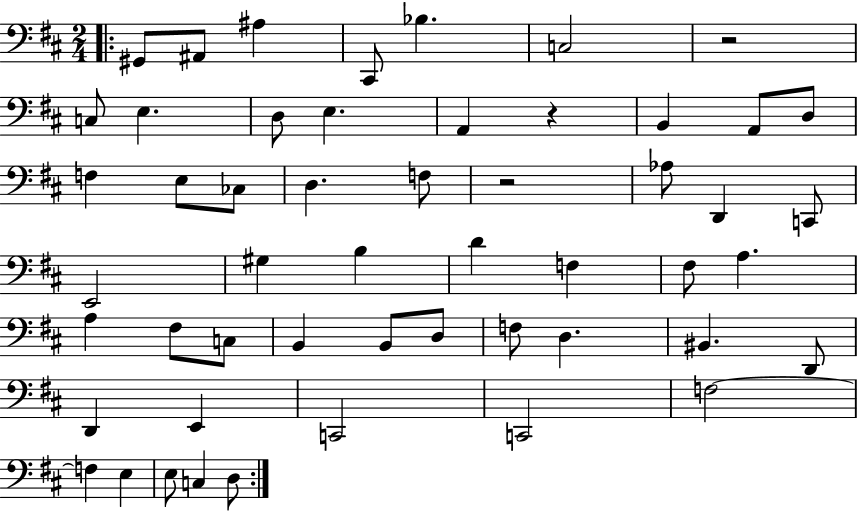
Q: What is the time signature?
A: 2/4